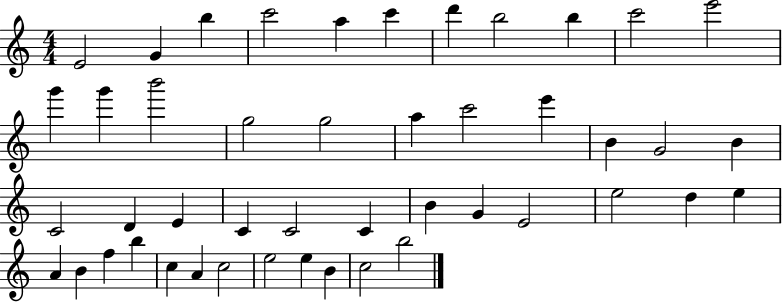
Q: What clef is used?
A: treble